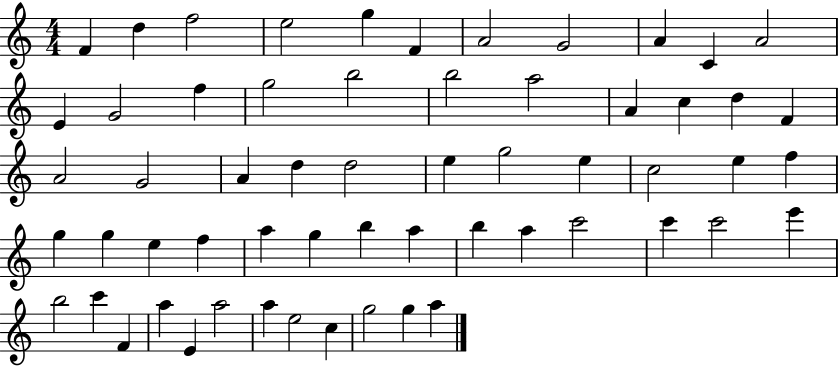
F4/q D5/q F5/h E5/h G5/q F4/q A4/h G4/h A4/q C4/q A4/h E4/q G4/h F5/q G5/h B5/h B5/h A5/h A4/q C5/q D5/q F4/q A4/h G4/h A4/q D5/q D5/h E5/q G5/h E5/q C5/h E5/q F5/q G5/q G5/q E5/q F5/q A5/q G5/q B5/q A5/q B5/q A5/q C6/h C6/q C6/h E6/q B5/h C6/q F4/q A5/q E4/q A5/h A5/q E5/h C5/q G5/h G5/q A5/q